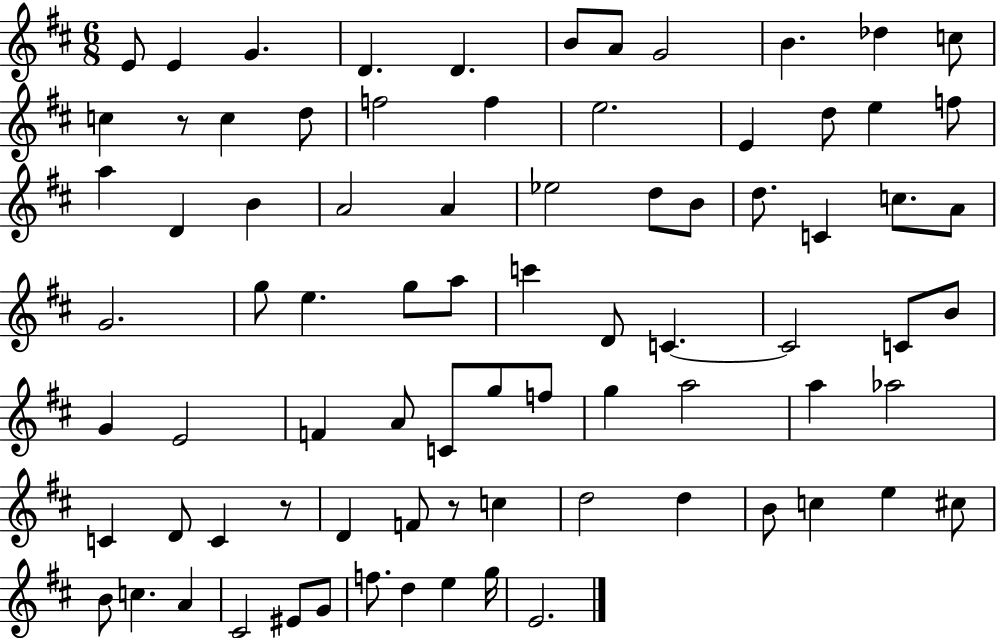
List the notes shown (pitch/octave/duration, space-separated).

E4/e E4/q G4/q. D4/q. D4/q. B4/e A4/e G4/h B4/q. Db5/q C5/e C5/q R/e C5/q D5/e F5/h F5/q E5/h. E4/q D5/e E5/q F5/e A5/q D4/q B4/q A4/h A4/q Eb5/h D5/e B4/e D5/e. C4/q C5/e. A4/e G4/h. G5/e E5/q. G5/e A5/e C6/q D4/e C4/q. C4/h C4/e B4/e G4/q E4/h F4/q A4/e C4/e G5/e F5/e G5/q A5/h A5/q Ab5/h C4/q D4/e C4/q R/e D4/q F4/e R/e C5/q D5/h D5/q B4/e C5/q E5/q C#5/e B4/e C5/q. A4/q C#4/h E#4/e G4/e F5/e. D5/q E5/q G5/s E4/h.